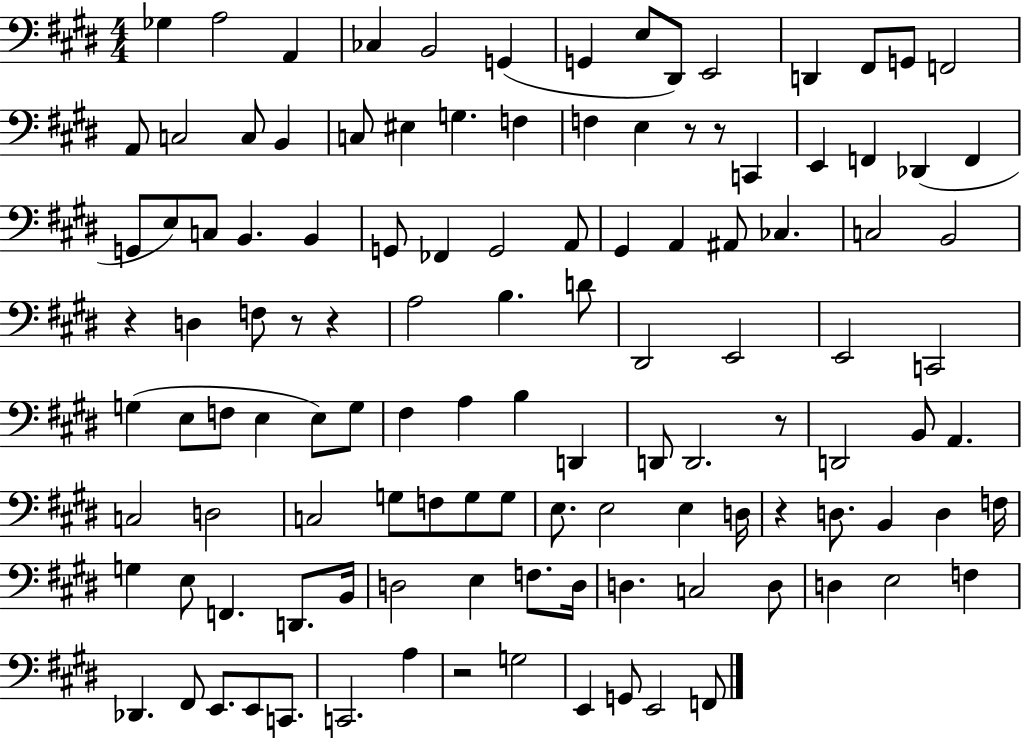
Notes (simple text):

Gb3/q A3/h A2/q Cb3/q B2/h G2/q G2/q E3/e D#2/e E2/h D2/q F#2/e G2/e F2/h A2/e C3/h C3/e B2/q C3/e E#3/q G3/q. F3/q F3/q E3/q R/e R/e C2/q E2/q F2/q Db2/q F2/q G2/e E3/e C3/e B2/q. B2/q G2/e Fb2/q G2/h A2/e G#2/q A2/q A#2/e Cb3/q. C3/h B2/h R/q D3/q F3/e R/e R/q A3/h B3/q. D4/e D#2/h E2/h E2/h C2/h G3/q E3/e F3/e E3/q E3/e G3/e F#3/q A3/q B3/q D2/q D2/e D2/h. R/e D2/h B2/e A2/q. C3/h D3/h C3/h G3/e F3/e G3/e G3/e E3/e. E3/h E3/q D3/s R/q D3/e. B2/q D3/q F3/s G3/q E3/e F2/q. D2/e. B2/s D3/h E3/q F3/e. D3/s D3/q. C3/h D3/e D3/q E3/h F3/q Db2/q. F#2/e E2/e. E2/e C2/e. C2/h. A3/q R/h G3/h E2/q G2/e E2/h F2/e